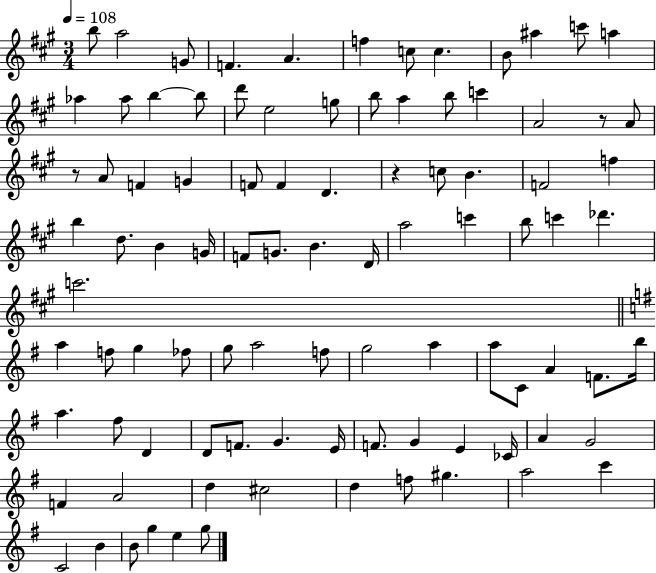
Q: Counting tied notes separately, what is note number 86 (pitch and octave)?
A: C4